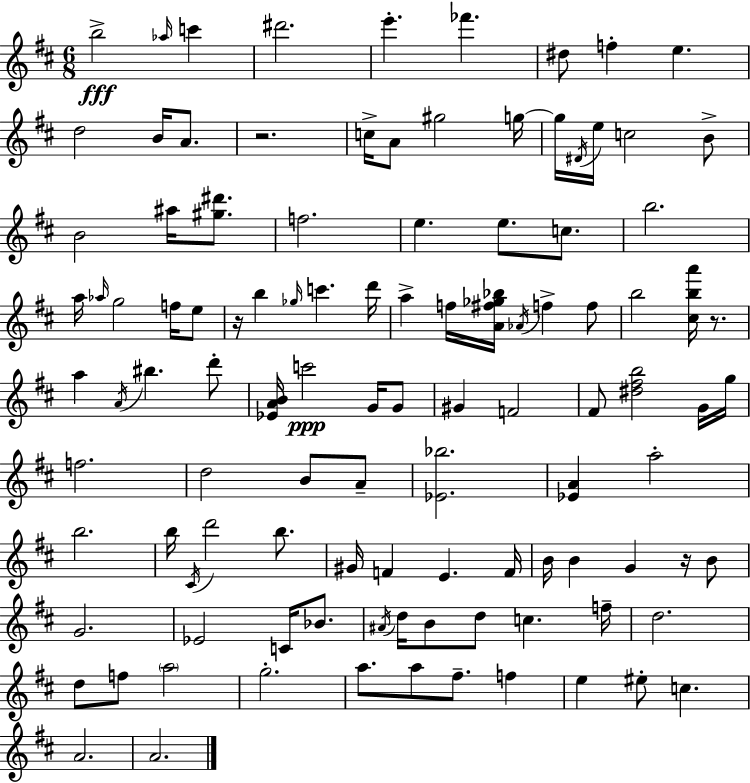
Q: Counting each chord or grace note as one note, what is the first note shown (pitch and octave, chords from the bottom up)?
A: B5